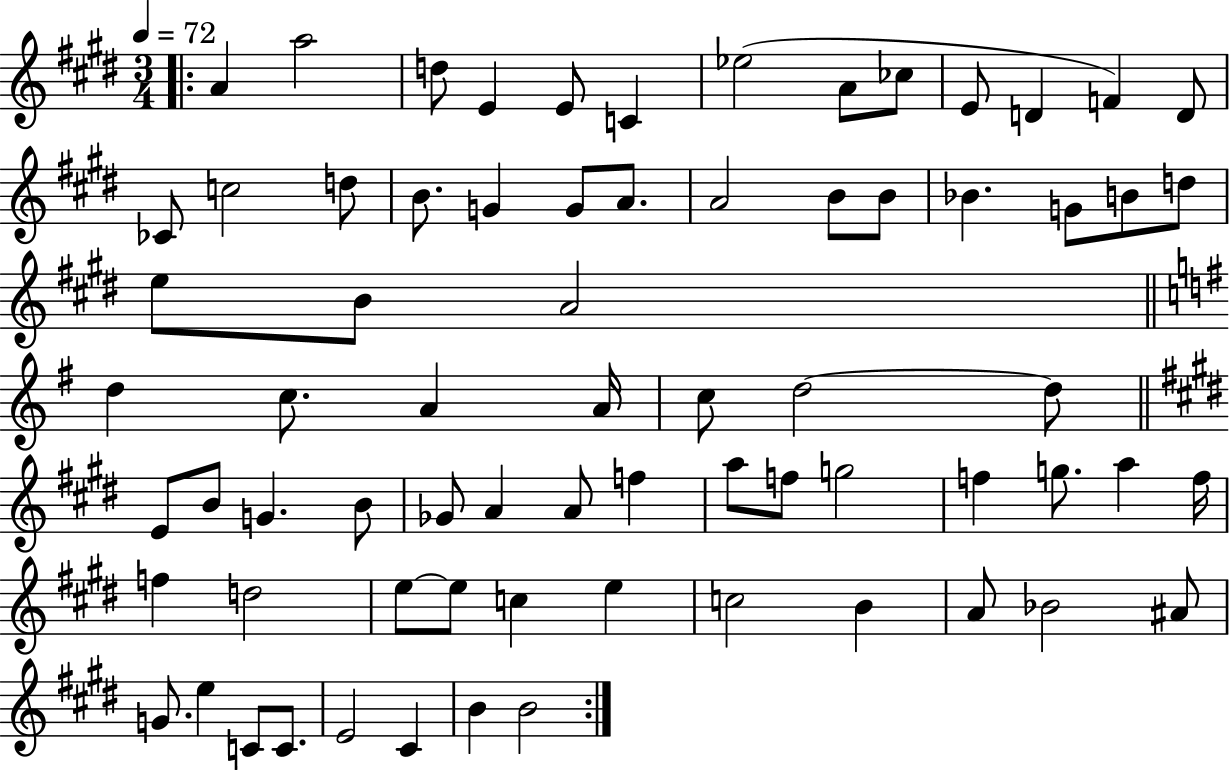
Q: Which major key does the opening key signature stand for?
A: E major